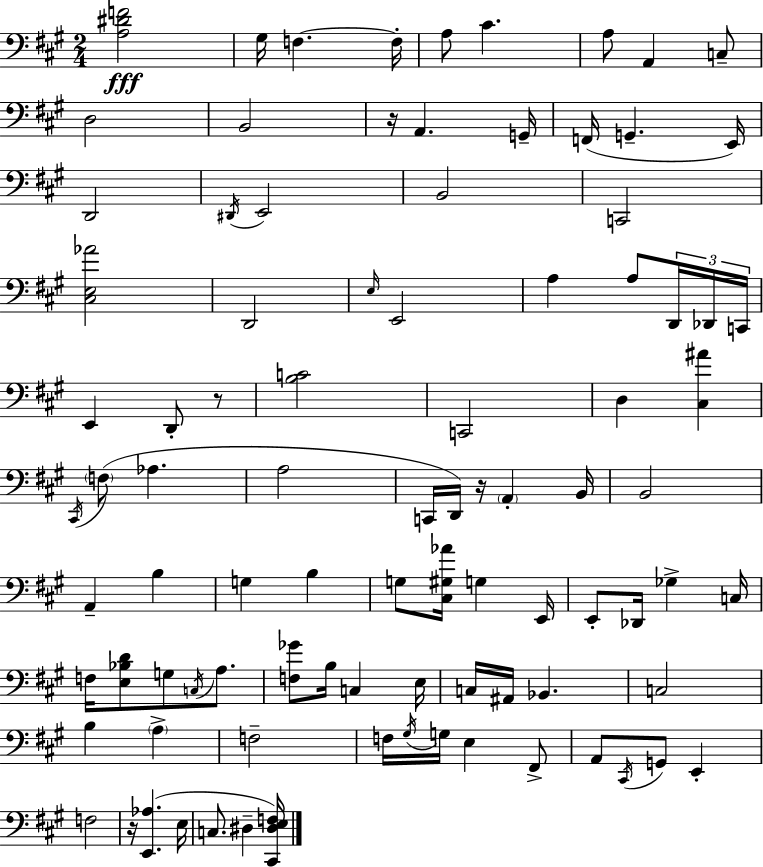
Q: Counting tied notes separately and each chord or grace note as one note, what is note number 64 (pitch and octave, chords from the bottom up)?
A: B3